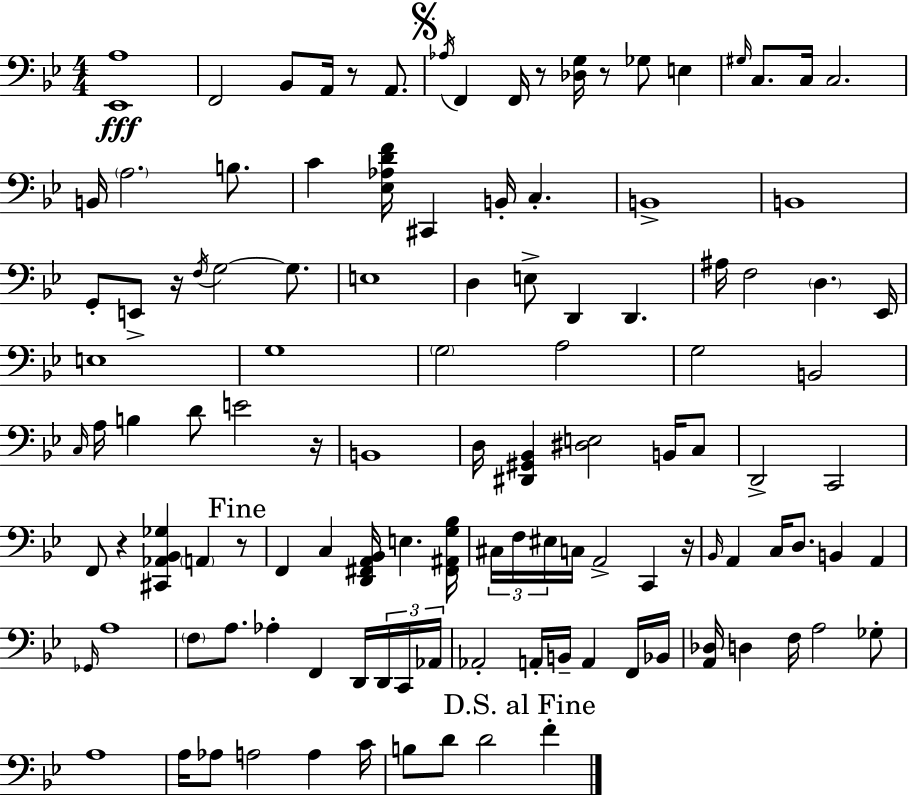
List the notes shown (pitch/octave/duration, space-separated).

[Eb2,A3]/w F2/h Bb2/e A2/s R/e A2/e. {Ab3/s} F2/q F2/s R/e [Db3,G3]/s R/e Gb3/e E3/q {G#3/s} C3/e. C3/s C3/h. B2/s A3/h. B3/e. C4/q [Eb3,Ab3,D4,F4]/s C#2/q B2/s C3/q. B2/w B2/w G2/e E2/e R/s {F3/s} G3/h G3/e. E3/w D3/q E3/e D2/q D2/q. A#3/s F3/h D3/q. Eb2/s E3/w G3/w G3/h A3/h G3/h B2/h {C3/s} A3/s B3/q D4/e E4/h R/s B2/w D3/s [D#2,G#2,Bb2]/q [D#3,E3]/h B2/s C3/e D2/h C2/h F2/e R/q [C#2,Ab2,Bb2,Gb3]/q A2/q R/e F2/q C3/q [D2,F#2,A2,Bb2]/s E3/q. [F#2,A#2,G3,Bb3]/s 3(C#3/s F3/s E#3/s) C3/s A2/h C2/q R/s {Bb2/s} A2/q C3/s D3/e. B2/q A2/q {Gb2/s} A3/w F3/e A3/e. Ab3/q F2/q D2/s 3(D2/s C2/s Ab2/s) Ab2/h A2/s B2/s A2/q F2/s Bb2/s [A2,Db3]/s D3/q F3/s A3/h Gb3/e A3/w A3/s Ab3/e A3/h A3/q C4/s B3/e D4/e D4/h F4/q